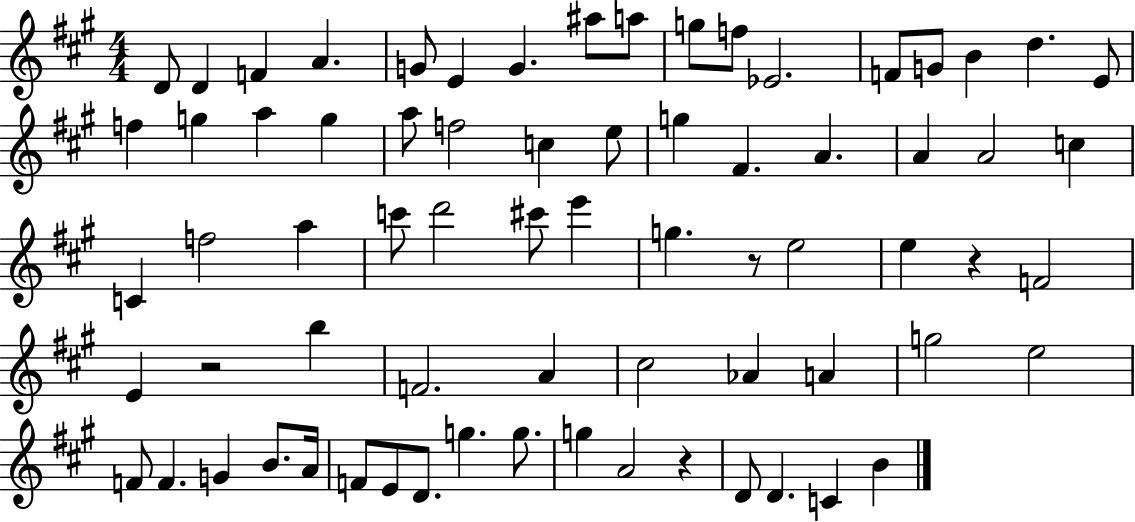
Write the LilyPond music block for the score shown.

{
  \clef treble
  \numericTimeSignature
  \time 4/4
  \key a \major
  d'8 d'4 f'4 a'4. | g'8 e'4 g'4. ais''8 a''8 | g''8 f''8 ees'2. | f'8 g'8 b'4 d''4. e'8 | \break f''4 g''4 a''4 g''4 | a''8 f''2 c''4 e''8 | g''4 fis'4. a'4. | a'4 a'2 c''4 | \break c'4 f''2 a''4 | c'''8 d'''2 cis'''8 e'''4 | g''4. r8 e''2 | e''4 r4 f'2 | \break e'4 r2 b''4 | f'2. a'4 | cis''2 aes'4 a'4 | g''2 e''2 | \break f'8 f'4. g'4 b'8. a'16 | f'8 e'8 d'8. g''4. g''8. | g''4 a'2 r4 | d'8 d'4. c'4 b'4 | \break \bar "|."
}